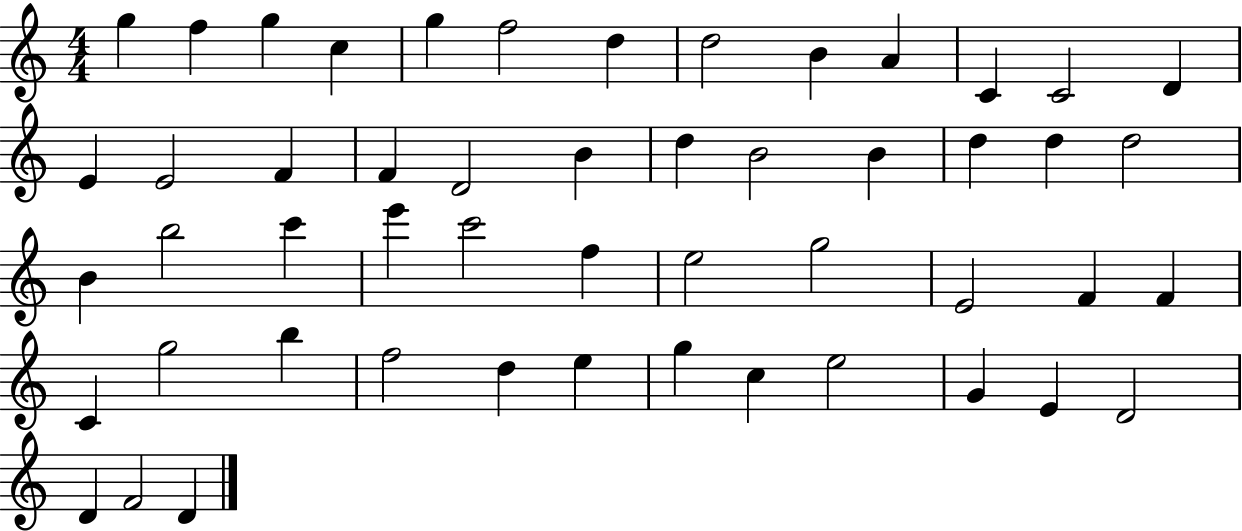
G5/q F5/q G5/q C5/q G5/q F5/h D5/q D5/h B4/q A4/q C4/q C4/h D4/q E4/q E4/h F4/q F4/q D4/h B4/q D5/q B4/h B4/q D5/q D5/q D5/h B4/q B5/h C6/q E6/q C6/h F5/q E5/h G5/h E4/h F4/q F4/q C4/q G5/h B5/q F5/h D5/q E5/q G5/q C5/q E5/h G4/q E4/q D4/h D4/q F4/h D4/q